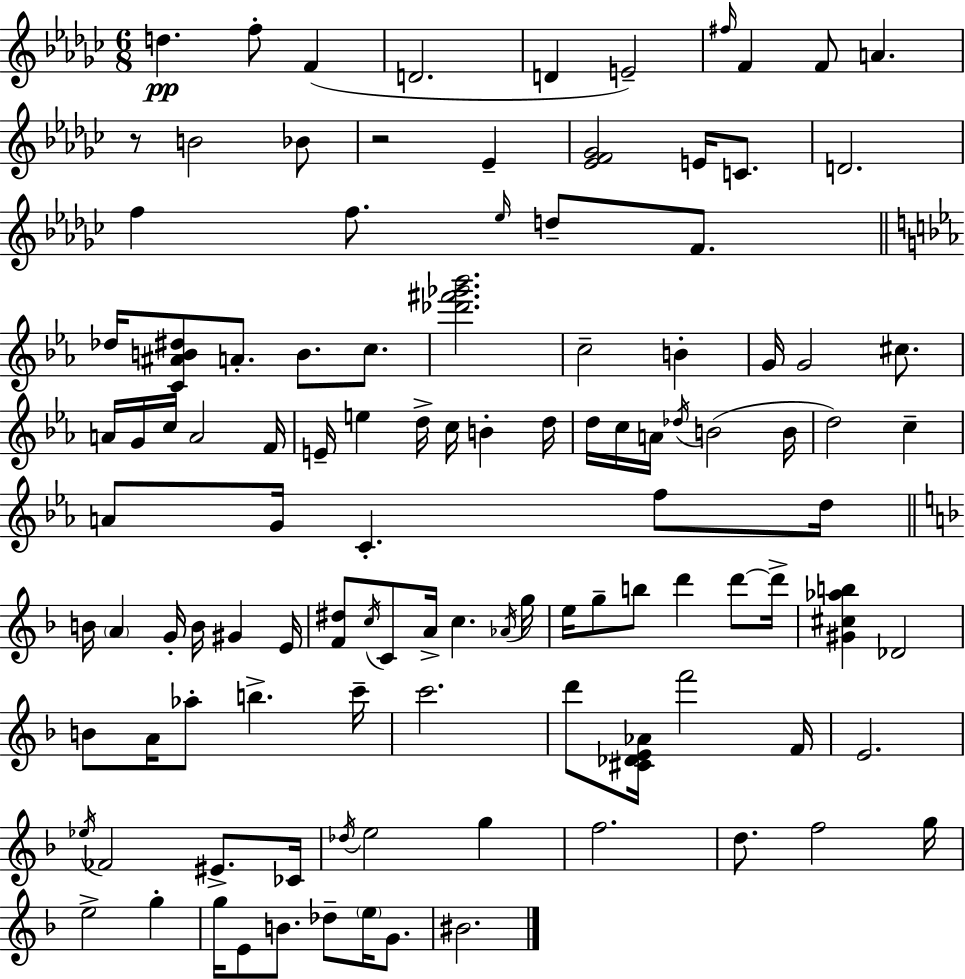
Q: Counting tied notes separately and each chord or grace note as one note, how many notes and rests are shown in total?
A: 111